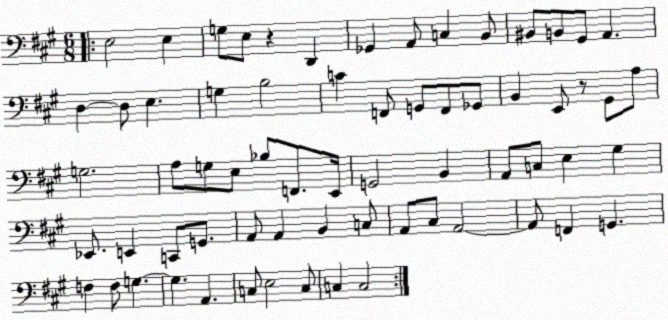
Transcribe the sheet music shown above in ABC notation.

X:1
T:
M:6/8
L:1/8
K:A clef=bass
|: E,4 E,2 | =G, E, z2 D,,2 | _G,,2 A,, =C,2 B,, | ^B,, =B,, G,, A,,3 |
D,2- D, E,3 | =G,2 B,4 | =C2 =F,, =G,, =F,, _G,, | B,,2 E,, z G,, A, |
=G,6 | A, =G, E, _B, =F,,3/2 E,,/2 | =G,,4 B,,2 | A,, =C, E,2 G,2 |
_E,,3/2 =E,,2 =C,, =G,,3/2 | A,, A,,2 B,,2 =C, | A,, C, A,,4- | A,, =F,,2 =G,,3 |
=F,2 =F, =G,3- | =G,3 A,,3 | =C, E,4 =C, | =C,2 =C,4 :|